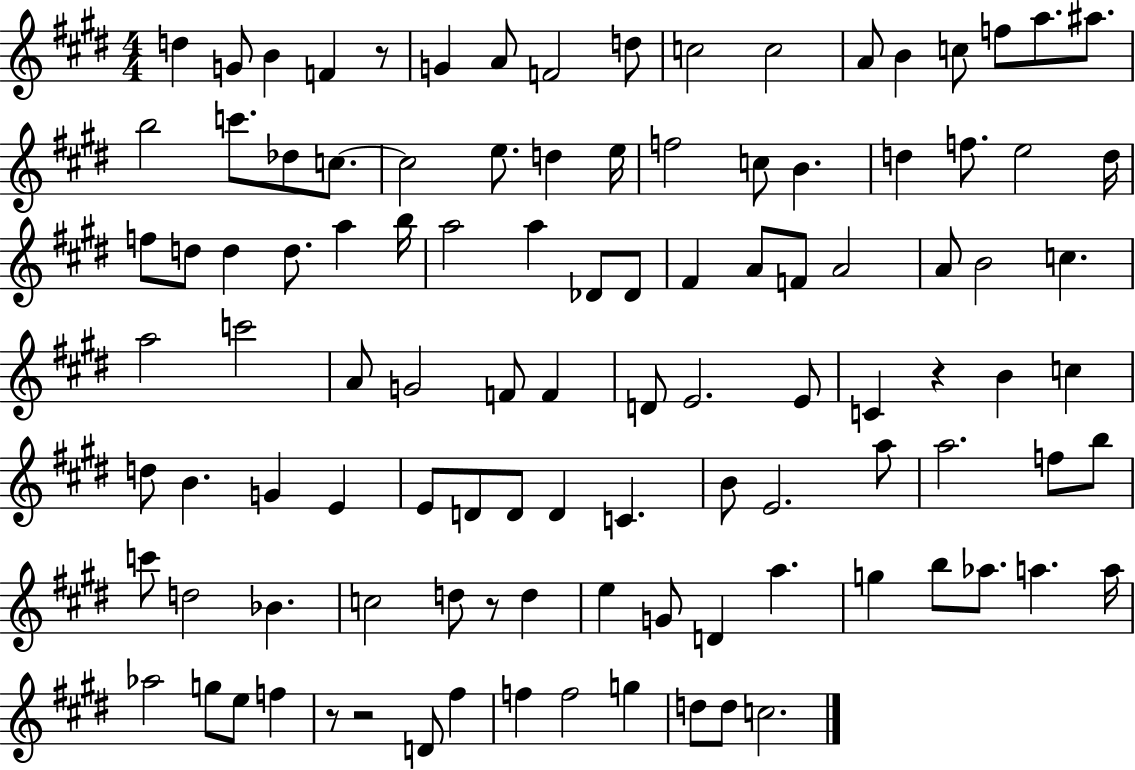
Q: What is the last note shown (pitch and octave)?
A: C5